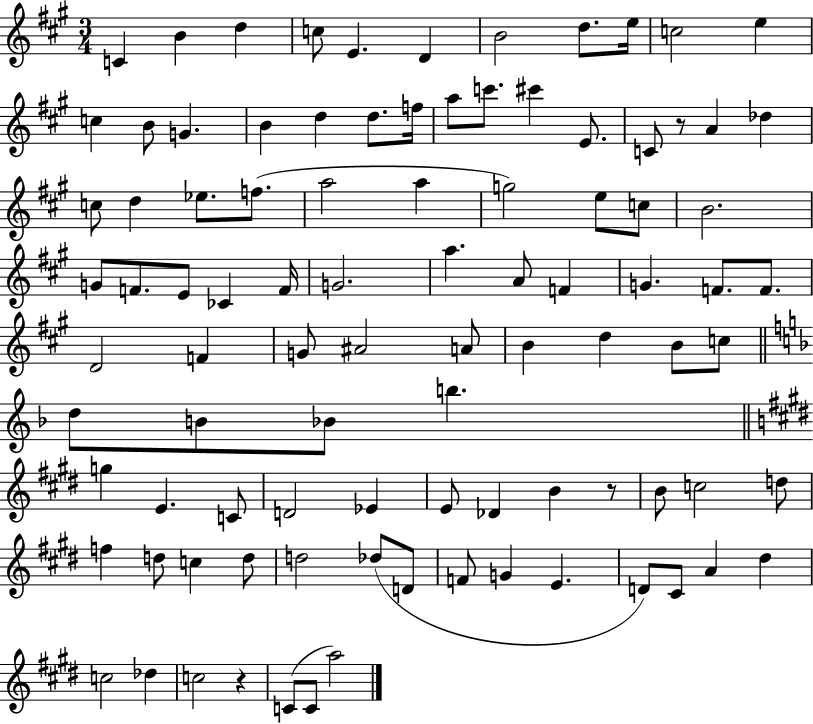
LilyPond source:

{
  \clef treble
  \numericTimeSignature
  \time 3/4
  \key a \major
  c'4 b'4 d''4 | c''8 e'4. d'4 | b'2 d''8. e''16 | c''2 e''4 | \break c''4 b'8 g'4. | b'4 d''4 d''8. f''16 | a''8 c'''8. cis'''4 e'8. | c'8 r8 a'4 des''4 | \break c''8 d''4 ees''8. f''8.( | a''2 a''4 | g''2) e''8 c''8 | b'2. | \break g'8 f'8. e'8 ces'4 f'16 | g'2. | a''4. a'8 f'4 | g'4. f'8. f'8. | \break d'2 f'4 | g'8 ais'2 a'8 | b'4 d''4 b'8 c''8 | \bar "||" \break \key f \major d''8 b'8 bes'8 b''4. | \bar "||" \break \key e \major g''4 e'4. c'8 | d'2 ees'4 | e'8 des'4 b'4 r8 | b'8 c''2 d''8 | \break f''4 d''8 c''4 d''8 | d''2 des''8( d'8 | f'8 g'4 e'4. | d'8) cis'8 a'4 dis''4 | \break c''2 des''4 | c''2 r4 | c'8( c'8 a''2) | \bar "|."
}